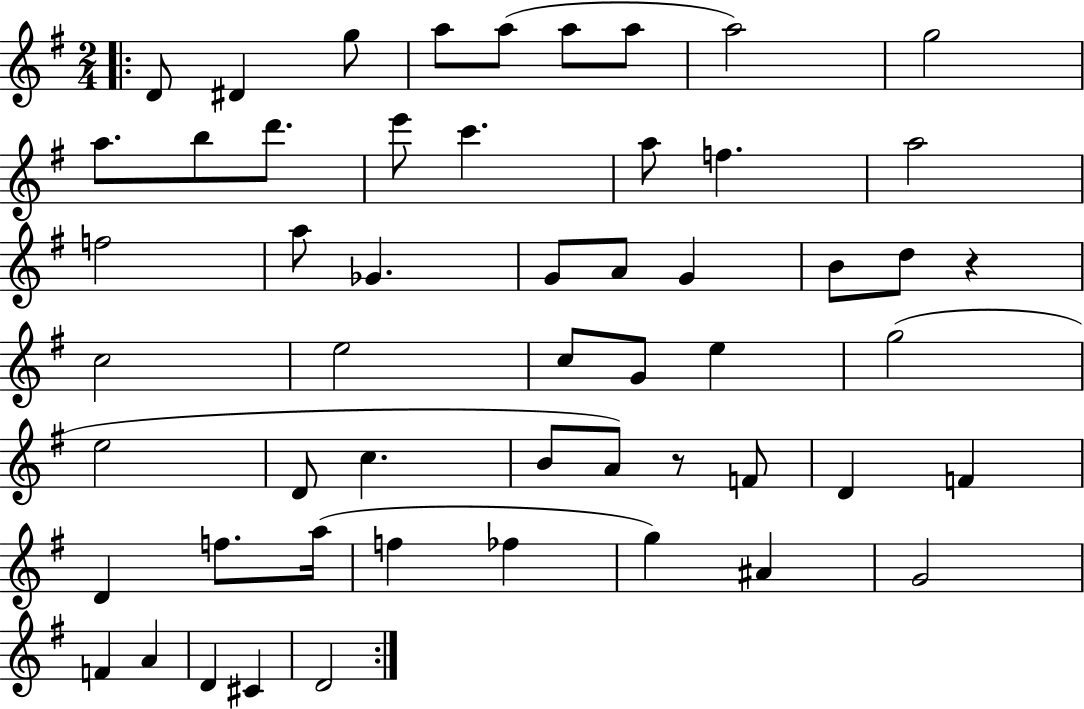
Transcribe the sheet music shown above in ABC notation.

X:1
T:
M:2/4
L:1/8
K:G
|: D ^D2 g | a (a a a | a4) | g4 |
a3/2 b d'3/2 | e' c'3 | a =f3 | a4 |
=f4 | a _G3 | G A G2 | B d z2 |
c4 | e4 | c G e2 | (g4 |
e4 | D c3 | B A) z =F | D2 =F2 |
D2 =f3/2 (a/2 | =f2 _f2 | g2) ^A2 | G4 |
=F2 A2 | D2 ^C2 | D4 :|